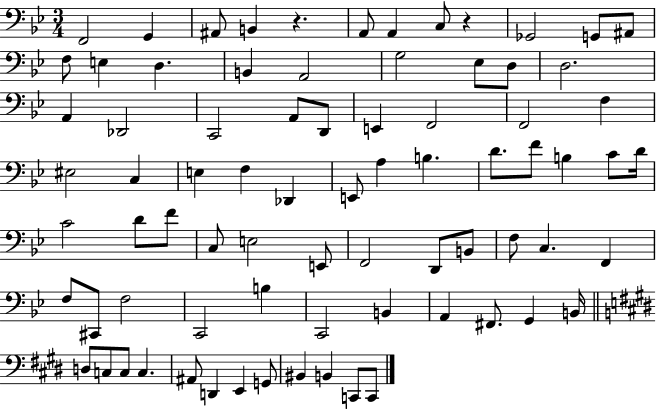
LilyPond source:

{
  \clef bass
  \numericTimeSignature
  \time 3/4
  \key bes \major
  f,2 g,4 | ais,8 b,4 r4. | a,8 a,4 c8 r4 | ges,2 g,8 ais,8 | \break f8 e4 d4. | b,4 a,2 | g2 ees8 d8 | d2. | \break a,4 des,2 | c,2 a,8 d,8 | e,4 f,2 | f,2 f4 | \break eis2 c4 | e4 f4 des,4 | e,8 a4 b4. | d'8. f'8 b4 c'8 d'16 | \break c'2 d'8 f'8 | c8 e2 e,8 | f,2 d,8 b,8 | f8 c4. f,4 | \break f8 cis,8 f2 | c,2 b4 | c,2 b,4 | a,4 fis,8. g,4 b,16 | \break \bar "||" \break \key e \major d8 c8 c8 c4. | ais,8 d,4 e,4 g,8 | bis,4 b,4 c,8 c,8 | \bar "|."
}